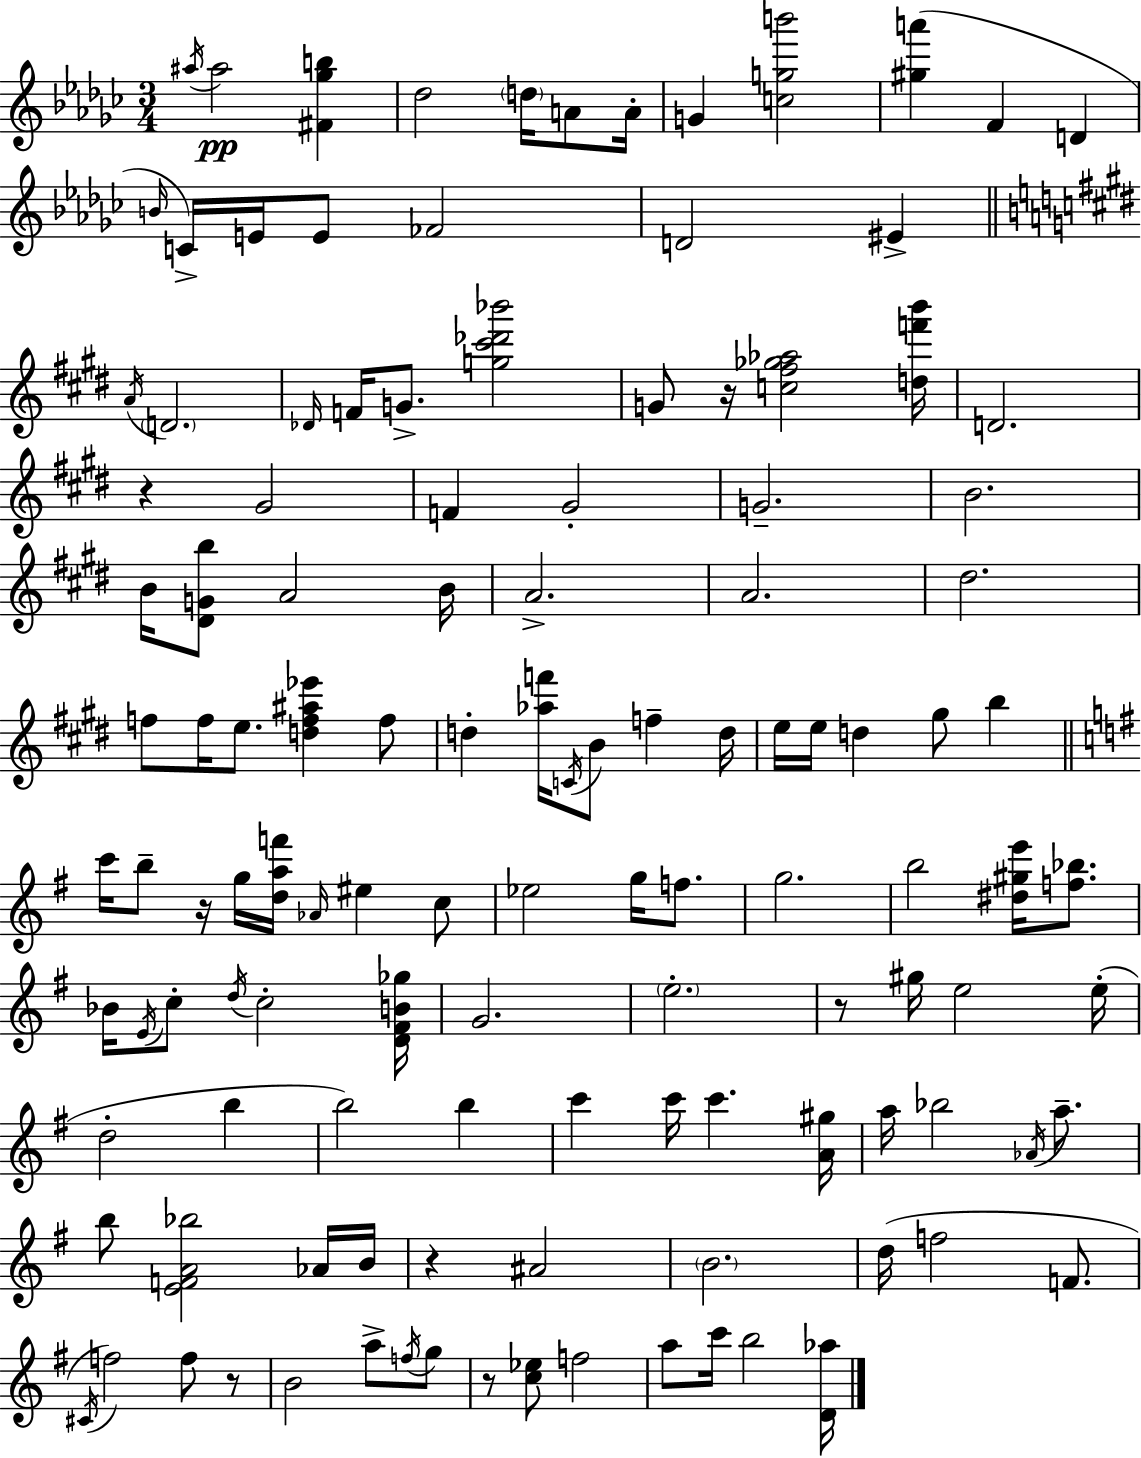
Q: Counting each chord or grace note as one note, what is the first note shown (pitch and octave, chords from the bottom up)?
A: A#5